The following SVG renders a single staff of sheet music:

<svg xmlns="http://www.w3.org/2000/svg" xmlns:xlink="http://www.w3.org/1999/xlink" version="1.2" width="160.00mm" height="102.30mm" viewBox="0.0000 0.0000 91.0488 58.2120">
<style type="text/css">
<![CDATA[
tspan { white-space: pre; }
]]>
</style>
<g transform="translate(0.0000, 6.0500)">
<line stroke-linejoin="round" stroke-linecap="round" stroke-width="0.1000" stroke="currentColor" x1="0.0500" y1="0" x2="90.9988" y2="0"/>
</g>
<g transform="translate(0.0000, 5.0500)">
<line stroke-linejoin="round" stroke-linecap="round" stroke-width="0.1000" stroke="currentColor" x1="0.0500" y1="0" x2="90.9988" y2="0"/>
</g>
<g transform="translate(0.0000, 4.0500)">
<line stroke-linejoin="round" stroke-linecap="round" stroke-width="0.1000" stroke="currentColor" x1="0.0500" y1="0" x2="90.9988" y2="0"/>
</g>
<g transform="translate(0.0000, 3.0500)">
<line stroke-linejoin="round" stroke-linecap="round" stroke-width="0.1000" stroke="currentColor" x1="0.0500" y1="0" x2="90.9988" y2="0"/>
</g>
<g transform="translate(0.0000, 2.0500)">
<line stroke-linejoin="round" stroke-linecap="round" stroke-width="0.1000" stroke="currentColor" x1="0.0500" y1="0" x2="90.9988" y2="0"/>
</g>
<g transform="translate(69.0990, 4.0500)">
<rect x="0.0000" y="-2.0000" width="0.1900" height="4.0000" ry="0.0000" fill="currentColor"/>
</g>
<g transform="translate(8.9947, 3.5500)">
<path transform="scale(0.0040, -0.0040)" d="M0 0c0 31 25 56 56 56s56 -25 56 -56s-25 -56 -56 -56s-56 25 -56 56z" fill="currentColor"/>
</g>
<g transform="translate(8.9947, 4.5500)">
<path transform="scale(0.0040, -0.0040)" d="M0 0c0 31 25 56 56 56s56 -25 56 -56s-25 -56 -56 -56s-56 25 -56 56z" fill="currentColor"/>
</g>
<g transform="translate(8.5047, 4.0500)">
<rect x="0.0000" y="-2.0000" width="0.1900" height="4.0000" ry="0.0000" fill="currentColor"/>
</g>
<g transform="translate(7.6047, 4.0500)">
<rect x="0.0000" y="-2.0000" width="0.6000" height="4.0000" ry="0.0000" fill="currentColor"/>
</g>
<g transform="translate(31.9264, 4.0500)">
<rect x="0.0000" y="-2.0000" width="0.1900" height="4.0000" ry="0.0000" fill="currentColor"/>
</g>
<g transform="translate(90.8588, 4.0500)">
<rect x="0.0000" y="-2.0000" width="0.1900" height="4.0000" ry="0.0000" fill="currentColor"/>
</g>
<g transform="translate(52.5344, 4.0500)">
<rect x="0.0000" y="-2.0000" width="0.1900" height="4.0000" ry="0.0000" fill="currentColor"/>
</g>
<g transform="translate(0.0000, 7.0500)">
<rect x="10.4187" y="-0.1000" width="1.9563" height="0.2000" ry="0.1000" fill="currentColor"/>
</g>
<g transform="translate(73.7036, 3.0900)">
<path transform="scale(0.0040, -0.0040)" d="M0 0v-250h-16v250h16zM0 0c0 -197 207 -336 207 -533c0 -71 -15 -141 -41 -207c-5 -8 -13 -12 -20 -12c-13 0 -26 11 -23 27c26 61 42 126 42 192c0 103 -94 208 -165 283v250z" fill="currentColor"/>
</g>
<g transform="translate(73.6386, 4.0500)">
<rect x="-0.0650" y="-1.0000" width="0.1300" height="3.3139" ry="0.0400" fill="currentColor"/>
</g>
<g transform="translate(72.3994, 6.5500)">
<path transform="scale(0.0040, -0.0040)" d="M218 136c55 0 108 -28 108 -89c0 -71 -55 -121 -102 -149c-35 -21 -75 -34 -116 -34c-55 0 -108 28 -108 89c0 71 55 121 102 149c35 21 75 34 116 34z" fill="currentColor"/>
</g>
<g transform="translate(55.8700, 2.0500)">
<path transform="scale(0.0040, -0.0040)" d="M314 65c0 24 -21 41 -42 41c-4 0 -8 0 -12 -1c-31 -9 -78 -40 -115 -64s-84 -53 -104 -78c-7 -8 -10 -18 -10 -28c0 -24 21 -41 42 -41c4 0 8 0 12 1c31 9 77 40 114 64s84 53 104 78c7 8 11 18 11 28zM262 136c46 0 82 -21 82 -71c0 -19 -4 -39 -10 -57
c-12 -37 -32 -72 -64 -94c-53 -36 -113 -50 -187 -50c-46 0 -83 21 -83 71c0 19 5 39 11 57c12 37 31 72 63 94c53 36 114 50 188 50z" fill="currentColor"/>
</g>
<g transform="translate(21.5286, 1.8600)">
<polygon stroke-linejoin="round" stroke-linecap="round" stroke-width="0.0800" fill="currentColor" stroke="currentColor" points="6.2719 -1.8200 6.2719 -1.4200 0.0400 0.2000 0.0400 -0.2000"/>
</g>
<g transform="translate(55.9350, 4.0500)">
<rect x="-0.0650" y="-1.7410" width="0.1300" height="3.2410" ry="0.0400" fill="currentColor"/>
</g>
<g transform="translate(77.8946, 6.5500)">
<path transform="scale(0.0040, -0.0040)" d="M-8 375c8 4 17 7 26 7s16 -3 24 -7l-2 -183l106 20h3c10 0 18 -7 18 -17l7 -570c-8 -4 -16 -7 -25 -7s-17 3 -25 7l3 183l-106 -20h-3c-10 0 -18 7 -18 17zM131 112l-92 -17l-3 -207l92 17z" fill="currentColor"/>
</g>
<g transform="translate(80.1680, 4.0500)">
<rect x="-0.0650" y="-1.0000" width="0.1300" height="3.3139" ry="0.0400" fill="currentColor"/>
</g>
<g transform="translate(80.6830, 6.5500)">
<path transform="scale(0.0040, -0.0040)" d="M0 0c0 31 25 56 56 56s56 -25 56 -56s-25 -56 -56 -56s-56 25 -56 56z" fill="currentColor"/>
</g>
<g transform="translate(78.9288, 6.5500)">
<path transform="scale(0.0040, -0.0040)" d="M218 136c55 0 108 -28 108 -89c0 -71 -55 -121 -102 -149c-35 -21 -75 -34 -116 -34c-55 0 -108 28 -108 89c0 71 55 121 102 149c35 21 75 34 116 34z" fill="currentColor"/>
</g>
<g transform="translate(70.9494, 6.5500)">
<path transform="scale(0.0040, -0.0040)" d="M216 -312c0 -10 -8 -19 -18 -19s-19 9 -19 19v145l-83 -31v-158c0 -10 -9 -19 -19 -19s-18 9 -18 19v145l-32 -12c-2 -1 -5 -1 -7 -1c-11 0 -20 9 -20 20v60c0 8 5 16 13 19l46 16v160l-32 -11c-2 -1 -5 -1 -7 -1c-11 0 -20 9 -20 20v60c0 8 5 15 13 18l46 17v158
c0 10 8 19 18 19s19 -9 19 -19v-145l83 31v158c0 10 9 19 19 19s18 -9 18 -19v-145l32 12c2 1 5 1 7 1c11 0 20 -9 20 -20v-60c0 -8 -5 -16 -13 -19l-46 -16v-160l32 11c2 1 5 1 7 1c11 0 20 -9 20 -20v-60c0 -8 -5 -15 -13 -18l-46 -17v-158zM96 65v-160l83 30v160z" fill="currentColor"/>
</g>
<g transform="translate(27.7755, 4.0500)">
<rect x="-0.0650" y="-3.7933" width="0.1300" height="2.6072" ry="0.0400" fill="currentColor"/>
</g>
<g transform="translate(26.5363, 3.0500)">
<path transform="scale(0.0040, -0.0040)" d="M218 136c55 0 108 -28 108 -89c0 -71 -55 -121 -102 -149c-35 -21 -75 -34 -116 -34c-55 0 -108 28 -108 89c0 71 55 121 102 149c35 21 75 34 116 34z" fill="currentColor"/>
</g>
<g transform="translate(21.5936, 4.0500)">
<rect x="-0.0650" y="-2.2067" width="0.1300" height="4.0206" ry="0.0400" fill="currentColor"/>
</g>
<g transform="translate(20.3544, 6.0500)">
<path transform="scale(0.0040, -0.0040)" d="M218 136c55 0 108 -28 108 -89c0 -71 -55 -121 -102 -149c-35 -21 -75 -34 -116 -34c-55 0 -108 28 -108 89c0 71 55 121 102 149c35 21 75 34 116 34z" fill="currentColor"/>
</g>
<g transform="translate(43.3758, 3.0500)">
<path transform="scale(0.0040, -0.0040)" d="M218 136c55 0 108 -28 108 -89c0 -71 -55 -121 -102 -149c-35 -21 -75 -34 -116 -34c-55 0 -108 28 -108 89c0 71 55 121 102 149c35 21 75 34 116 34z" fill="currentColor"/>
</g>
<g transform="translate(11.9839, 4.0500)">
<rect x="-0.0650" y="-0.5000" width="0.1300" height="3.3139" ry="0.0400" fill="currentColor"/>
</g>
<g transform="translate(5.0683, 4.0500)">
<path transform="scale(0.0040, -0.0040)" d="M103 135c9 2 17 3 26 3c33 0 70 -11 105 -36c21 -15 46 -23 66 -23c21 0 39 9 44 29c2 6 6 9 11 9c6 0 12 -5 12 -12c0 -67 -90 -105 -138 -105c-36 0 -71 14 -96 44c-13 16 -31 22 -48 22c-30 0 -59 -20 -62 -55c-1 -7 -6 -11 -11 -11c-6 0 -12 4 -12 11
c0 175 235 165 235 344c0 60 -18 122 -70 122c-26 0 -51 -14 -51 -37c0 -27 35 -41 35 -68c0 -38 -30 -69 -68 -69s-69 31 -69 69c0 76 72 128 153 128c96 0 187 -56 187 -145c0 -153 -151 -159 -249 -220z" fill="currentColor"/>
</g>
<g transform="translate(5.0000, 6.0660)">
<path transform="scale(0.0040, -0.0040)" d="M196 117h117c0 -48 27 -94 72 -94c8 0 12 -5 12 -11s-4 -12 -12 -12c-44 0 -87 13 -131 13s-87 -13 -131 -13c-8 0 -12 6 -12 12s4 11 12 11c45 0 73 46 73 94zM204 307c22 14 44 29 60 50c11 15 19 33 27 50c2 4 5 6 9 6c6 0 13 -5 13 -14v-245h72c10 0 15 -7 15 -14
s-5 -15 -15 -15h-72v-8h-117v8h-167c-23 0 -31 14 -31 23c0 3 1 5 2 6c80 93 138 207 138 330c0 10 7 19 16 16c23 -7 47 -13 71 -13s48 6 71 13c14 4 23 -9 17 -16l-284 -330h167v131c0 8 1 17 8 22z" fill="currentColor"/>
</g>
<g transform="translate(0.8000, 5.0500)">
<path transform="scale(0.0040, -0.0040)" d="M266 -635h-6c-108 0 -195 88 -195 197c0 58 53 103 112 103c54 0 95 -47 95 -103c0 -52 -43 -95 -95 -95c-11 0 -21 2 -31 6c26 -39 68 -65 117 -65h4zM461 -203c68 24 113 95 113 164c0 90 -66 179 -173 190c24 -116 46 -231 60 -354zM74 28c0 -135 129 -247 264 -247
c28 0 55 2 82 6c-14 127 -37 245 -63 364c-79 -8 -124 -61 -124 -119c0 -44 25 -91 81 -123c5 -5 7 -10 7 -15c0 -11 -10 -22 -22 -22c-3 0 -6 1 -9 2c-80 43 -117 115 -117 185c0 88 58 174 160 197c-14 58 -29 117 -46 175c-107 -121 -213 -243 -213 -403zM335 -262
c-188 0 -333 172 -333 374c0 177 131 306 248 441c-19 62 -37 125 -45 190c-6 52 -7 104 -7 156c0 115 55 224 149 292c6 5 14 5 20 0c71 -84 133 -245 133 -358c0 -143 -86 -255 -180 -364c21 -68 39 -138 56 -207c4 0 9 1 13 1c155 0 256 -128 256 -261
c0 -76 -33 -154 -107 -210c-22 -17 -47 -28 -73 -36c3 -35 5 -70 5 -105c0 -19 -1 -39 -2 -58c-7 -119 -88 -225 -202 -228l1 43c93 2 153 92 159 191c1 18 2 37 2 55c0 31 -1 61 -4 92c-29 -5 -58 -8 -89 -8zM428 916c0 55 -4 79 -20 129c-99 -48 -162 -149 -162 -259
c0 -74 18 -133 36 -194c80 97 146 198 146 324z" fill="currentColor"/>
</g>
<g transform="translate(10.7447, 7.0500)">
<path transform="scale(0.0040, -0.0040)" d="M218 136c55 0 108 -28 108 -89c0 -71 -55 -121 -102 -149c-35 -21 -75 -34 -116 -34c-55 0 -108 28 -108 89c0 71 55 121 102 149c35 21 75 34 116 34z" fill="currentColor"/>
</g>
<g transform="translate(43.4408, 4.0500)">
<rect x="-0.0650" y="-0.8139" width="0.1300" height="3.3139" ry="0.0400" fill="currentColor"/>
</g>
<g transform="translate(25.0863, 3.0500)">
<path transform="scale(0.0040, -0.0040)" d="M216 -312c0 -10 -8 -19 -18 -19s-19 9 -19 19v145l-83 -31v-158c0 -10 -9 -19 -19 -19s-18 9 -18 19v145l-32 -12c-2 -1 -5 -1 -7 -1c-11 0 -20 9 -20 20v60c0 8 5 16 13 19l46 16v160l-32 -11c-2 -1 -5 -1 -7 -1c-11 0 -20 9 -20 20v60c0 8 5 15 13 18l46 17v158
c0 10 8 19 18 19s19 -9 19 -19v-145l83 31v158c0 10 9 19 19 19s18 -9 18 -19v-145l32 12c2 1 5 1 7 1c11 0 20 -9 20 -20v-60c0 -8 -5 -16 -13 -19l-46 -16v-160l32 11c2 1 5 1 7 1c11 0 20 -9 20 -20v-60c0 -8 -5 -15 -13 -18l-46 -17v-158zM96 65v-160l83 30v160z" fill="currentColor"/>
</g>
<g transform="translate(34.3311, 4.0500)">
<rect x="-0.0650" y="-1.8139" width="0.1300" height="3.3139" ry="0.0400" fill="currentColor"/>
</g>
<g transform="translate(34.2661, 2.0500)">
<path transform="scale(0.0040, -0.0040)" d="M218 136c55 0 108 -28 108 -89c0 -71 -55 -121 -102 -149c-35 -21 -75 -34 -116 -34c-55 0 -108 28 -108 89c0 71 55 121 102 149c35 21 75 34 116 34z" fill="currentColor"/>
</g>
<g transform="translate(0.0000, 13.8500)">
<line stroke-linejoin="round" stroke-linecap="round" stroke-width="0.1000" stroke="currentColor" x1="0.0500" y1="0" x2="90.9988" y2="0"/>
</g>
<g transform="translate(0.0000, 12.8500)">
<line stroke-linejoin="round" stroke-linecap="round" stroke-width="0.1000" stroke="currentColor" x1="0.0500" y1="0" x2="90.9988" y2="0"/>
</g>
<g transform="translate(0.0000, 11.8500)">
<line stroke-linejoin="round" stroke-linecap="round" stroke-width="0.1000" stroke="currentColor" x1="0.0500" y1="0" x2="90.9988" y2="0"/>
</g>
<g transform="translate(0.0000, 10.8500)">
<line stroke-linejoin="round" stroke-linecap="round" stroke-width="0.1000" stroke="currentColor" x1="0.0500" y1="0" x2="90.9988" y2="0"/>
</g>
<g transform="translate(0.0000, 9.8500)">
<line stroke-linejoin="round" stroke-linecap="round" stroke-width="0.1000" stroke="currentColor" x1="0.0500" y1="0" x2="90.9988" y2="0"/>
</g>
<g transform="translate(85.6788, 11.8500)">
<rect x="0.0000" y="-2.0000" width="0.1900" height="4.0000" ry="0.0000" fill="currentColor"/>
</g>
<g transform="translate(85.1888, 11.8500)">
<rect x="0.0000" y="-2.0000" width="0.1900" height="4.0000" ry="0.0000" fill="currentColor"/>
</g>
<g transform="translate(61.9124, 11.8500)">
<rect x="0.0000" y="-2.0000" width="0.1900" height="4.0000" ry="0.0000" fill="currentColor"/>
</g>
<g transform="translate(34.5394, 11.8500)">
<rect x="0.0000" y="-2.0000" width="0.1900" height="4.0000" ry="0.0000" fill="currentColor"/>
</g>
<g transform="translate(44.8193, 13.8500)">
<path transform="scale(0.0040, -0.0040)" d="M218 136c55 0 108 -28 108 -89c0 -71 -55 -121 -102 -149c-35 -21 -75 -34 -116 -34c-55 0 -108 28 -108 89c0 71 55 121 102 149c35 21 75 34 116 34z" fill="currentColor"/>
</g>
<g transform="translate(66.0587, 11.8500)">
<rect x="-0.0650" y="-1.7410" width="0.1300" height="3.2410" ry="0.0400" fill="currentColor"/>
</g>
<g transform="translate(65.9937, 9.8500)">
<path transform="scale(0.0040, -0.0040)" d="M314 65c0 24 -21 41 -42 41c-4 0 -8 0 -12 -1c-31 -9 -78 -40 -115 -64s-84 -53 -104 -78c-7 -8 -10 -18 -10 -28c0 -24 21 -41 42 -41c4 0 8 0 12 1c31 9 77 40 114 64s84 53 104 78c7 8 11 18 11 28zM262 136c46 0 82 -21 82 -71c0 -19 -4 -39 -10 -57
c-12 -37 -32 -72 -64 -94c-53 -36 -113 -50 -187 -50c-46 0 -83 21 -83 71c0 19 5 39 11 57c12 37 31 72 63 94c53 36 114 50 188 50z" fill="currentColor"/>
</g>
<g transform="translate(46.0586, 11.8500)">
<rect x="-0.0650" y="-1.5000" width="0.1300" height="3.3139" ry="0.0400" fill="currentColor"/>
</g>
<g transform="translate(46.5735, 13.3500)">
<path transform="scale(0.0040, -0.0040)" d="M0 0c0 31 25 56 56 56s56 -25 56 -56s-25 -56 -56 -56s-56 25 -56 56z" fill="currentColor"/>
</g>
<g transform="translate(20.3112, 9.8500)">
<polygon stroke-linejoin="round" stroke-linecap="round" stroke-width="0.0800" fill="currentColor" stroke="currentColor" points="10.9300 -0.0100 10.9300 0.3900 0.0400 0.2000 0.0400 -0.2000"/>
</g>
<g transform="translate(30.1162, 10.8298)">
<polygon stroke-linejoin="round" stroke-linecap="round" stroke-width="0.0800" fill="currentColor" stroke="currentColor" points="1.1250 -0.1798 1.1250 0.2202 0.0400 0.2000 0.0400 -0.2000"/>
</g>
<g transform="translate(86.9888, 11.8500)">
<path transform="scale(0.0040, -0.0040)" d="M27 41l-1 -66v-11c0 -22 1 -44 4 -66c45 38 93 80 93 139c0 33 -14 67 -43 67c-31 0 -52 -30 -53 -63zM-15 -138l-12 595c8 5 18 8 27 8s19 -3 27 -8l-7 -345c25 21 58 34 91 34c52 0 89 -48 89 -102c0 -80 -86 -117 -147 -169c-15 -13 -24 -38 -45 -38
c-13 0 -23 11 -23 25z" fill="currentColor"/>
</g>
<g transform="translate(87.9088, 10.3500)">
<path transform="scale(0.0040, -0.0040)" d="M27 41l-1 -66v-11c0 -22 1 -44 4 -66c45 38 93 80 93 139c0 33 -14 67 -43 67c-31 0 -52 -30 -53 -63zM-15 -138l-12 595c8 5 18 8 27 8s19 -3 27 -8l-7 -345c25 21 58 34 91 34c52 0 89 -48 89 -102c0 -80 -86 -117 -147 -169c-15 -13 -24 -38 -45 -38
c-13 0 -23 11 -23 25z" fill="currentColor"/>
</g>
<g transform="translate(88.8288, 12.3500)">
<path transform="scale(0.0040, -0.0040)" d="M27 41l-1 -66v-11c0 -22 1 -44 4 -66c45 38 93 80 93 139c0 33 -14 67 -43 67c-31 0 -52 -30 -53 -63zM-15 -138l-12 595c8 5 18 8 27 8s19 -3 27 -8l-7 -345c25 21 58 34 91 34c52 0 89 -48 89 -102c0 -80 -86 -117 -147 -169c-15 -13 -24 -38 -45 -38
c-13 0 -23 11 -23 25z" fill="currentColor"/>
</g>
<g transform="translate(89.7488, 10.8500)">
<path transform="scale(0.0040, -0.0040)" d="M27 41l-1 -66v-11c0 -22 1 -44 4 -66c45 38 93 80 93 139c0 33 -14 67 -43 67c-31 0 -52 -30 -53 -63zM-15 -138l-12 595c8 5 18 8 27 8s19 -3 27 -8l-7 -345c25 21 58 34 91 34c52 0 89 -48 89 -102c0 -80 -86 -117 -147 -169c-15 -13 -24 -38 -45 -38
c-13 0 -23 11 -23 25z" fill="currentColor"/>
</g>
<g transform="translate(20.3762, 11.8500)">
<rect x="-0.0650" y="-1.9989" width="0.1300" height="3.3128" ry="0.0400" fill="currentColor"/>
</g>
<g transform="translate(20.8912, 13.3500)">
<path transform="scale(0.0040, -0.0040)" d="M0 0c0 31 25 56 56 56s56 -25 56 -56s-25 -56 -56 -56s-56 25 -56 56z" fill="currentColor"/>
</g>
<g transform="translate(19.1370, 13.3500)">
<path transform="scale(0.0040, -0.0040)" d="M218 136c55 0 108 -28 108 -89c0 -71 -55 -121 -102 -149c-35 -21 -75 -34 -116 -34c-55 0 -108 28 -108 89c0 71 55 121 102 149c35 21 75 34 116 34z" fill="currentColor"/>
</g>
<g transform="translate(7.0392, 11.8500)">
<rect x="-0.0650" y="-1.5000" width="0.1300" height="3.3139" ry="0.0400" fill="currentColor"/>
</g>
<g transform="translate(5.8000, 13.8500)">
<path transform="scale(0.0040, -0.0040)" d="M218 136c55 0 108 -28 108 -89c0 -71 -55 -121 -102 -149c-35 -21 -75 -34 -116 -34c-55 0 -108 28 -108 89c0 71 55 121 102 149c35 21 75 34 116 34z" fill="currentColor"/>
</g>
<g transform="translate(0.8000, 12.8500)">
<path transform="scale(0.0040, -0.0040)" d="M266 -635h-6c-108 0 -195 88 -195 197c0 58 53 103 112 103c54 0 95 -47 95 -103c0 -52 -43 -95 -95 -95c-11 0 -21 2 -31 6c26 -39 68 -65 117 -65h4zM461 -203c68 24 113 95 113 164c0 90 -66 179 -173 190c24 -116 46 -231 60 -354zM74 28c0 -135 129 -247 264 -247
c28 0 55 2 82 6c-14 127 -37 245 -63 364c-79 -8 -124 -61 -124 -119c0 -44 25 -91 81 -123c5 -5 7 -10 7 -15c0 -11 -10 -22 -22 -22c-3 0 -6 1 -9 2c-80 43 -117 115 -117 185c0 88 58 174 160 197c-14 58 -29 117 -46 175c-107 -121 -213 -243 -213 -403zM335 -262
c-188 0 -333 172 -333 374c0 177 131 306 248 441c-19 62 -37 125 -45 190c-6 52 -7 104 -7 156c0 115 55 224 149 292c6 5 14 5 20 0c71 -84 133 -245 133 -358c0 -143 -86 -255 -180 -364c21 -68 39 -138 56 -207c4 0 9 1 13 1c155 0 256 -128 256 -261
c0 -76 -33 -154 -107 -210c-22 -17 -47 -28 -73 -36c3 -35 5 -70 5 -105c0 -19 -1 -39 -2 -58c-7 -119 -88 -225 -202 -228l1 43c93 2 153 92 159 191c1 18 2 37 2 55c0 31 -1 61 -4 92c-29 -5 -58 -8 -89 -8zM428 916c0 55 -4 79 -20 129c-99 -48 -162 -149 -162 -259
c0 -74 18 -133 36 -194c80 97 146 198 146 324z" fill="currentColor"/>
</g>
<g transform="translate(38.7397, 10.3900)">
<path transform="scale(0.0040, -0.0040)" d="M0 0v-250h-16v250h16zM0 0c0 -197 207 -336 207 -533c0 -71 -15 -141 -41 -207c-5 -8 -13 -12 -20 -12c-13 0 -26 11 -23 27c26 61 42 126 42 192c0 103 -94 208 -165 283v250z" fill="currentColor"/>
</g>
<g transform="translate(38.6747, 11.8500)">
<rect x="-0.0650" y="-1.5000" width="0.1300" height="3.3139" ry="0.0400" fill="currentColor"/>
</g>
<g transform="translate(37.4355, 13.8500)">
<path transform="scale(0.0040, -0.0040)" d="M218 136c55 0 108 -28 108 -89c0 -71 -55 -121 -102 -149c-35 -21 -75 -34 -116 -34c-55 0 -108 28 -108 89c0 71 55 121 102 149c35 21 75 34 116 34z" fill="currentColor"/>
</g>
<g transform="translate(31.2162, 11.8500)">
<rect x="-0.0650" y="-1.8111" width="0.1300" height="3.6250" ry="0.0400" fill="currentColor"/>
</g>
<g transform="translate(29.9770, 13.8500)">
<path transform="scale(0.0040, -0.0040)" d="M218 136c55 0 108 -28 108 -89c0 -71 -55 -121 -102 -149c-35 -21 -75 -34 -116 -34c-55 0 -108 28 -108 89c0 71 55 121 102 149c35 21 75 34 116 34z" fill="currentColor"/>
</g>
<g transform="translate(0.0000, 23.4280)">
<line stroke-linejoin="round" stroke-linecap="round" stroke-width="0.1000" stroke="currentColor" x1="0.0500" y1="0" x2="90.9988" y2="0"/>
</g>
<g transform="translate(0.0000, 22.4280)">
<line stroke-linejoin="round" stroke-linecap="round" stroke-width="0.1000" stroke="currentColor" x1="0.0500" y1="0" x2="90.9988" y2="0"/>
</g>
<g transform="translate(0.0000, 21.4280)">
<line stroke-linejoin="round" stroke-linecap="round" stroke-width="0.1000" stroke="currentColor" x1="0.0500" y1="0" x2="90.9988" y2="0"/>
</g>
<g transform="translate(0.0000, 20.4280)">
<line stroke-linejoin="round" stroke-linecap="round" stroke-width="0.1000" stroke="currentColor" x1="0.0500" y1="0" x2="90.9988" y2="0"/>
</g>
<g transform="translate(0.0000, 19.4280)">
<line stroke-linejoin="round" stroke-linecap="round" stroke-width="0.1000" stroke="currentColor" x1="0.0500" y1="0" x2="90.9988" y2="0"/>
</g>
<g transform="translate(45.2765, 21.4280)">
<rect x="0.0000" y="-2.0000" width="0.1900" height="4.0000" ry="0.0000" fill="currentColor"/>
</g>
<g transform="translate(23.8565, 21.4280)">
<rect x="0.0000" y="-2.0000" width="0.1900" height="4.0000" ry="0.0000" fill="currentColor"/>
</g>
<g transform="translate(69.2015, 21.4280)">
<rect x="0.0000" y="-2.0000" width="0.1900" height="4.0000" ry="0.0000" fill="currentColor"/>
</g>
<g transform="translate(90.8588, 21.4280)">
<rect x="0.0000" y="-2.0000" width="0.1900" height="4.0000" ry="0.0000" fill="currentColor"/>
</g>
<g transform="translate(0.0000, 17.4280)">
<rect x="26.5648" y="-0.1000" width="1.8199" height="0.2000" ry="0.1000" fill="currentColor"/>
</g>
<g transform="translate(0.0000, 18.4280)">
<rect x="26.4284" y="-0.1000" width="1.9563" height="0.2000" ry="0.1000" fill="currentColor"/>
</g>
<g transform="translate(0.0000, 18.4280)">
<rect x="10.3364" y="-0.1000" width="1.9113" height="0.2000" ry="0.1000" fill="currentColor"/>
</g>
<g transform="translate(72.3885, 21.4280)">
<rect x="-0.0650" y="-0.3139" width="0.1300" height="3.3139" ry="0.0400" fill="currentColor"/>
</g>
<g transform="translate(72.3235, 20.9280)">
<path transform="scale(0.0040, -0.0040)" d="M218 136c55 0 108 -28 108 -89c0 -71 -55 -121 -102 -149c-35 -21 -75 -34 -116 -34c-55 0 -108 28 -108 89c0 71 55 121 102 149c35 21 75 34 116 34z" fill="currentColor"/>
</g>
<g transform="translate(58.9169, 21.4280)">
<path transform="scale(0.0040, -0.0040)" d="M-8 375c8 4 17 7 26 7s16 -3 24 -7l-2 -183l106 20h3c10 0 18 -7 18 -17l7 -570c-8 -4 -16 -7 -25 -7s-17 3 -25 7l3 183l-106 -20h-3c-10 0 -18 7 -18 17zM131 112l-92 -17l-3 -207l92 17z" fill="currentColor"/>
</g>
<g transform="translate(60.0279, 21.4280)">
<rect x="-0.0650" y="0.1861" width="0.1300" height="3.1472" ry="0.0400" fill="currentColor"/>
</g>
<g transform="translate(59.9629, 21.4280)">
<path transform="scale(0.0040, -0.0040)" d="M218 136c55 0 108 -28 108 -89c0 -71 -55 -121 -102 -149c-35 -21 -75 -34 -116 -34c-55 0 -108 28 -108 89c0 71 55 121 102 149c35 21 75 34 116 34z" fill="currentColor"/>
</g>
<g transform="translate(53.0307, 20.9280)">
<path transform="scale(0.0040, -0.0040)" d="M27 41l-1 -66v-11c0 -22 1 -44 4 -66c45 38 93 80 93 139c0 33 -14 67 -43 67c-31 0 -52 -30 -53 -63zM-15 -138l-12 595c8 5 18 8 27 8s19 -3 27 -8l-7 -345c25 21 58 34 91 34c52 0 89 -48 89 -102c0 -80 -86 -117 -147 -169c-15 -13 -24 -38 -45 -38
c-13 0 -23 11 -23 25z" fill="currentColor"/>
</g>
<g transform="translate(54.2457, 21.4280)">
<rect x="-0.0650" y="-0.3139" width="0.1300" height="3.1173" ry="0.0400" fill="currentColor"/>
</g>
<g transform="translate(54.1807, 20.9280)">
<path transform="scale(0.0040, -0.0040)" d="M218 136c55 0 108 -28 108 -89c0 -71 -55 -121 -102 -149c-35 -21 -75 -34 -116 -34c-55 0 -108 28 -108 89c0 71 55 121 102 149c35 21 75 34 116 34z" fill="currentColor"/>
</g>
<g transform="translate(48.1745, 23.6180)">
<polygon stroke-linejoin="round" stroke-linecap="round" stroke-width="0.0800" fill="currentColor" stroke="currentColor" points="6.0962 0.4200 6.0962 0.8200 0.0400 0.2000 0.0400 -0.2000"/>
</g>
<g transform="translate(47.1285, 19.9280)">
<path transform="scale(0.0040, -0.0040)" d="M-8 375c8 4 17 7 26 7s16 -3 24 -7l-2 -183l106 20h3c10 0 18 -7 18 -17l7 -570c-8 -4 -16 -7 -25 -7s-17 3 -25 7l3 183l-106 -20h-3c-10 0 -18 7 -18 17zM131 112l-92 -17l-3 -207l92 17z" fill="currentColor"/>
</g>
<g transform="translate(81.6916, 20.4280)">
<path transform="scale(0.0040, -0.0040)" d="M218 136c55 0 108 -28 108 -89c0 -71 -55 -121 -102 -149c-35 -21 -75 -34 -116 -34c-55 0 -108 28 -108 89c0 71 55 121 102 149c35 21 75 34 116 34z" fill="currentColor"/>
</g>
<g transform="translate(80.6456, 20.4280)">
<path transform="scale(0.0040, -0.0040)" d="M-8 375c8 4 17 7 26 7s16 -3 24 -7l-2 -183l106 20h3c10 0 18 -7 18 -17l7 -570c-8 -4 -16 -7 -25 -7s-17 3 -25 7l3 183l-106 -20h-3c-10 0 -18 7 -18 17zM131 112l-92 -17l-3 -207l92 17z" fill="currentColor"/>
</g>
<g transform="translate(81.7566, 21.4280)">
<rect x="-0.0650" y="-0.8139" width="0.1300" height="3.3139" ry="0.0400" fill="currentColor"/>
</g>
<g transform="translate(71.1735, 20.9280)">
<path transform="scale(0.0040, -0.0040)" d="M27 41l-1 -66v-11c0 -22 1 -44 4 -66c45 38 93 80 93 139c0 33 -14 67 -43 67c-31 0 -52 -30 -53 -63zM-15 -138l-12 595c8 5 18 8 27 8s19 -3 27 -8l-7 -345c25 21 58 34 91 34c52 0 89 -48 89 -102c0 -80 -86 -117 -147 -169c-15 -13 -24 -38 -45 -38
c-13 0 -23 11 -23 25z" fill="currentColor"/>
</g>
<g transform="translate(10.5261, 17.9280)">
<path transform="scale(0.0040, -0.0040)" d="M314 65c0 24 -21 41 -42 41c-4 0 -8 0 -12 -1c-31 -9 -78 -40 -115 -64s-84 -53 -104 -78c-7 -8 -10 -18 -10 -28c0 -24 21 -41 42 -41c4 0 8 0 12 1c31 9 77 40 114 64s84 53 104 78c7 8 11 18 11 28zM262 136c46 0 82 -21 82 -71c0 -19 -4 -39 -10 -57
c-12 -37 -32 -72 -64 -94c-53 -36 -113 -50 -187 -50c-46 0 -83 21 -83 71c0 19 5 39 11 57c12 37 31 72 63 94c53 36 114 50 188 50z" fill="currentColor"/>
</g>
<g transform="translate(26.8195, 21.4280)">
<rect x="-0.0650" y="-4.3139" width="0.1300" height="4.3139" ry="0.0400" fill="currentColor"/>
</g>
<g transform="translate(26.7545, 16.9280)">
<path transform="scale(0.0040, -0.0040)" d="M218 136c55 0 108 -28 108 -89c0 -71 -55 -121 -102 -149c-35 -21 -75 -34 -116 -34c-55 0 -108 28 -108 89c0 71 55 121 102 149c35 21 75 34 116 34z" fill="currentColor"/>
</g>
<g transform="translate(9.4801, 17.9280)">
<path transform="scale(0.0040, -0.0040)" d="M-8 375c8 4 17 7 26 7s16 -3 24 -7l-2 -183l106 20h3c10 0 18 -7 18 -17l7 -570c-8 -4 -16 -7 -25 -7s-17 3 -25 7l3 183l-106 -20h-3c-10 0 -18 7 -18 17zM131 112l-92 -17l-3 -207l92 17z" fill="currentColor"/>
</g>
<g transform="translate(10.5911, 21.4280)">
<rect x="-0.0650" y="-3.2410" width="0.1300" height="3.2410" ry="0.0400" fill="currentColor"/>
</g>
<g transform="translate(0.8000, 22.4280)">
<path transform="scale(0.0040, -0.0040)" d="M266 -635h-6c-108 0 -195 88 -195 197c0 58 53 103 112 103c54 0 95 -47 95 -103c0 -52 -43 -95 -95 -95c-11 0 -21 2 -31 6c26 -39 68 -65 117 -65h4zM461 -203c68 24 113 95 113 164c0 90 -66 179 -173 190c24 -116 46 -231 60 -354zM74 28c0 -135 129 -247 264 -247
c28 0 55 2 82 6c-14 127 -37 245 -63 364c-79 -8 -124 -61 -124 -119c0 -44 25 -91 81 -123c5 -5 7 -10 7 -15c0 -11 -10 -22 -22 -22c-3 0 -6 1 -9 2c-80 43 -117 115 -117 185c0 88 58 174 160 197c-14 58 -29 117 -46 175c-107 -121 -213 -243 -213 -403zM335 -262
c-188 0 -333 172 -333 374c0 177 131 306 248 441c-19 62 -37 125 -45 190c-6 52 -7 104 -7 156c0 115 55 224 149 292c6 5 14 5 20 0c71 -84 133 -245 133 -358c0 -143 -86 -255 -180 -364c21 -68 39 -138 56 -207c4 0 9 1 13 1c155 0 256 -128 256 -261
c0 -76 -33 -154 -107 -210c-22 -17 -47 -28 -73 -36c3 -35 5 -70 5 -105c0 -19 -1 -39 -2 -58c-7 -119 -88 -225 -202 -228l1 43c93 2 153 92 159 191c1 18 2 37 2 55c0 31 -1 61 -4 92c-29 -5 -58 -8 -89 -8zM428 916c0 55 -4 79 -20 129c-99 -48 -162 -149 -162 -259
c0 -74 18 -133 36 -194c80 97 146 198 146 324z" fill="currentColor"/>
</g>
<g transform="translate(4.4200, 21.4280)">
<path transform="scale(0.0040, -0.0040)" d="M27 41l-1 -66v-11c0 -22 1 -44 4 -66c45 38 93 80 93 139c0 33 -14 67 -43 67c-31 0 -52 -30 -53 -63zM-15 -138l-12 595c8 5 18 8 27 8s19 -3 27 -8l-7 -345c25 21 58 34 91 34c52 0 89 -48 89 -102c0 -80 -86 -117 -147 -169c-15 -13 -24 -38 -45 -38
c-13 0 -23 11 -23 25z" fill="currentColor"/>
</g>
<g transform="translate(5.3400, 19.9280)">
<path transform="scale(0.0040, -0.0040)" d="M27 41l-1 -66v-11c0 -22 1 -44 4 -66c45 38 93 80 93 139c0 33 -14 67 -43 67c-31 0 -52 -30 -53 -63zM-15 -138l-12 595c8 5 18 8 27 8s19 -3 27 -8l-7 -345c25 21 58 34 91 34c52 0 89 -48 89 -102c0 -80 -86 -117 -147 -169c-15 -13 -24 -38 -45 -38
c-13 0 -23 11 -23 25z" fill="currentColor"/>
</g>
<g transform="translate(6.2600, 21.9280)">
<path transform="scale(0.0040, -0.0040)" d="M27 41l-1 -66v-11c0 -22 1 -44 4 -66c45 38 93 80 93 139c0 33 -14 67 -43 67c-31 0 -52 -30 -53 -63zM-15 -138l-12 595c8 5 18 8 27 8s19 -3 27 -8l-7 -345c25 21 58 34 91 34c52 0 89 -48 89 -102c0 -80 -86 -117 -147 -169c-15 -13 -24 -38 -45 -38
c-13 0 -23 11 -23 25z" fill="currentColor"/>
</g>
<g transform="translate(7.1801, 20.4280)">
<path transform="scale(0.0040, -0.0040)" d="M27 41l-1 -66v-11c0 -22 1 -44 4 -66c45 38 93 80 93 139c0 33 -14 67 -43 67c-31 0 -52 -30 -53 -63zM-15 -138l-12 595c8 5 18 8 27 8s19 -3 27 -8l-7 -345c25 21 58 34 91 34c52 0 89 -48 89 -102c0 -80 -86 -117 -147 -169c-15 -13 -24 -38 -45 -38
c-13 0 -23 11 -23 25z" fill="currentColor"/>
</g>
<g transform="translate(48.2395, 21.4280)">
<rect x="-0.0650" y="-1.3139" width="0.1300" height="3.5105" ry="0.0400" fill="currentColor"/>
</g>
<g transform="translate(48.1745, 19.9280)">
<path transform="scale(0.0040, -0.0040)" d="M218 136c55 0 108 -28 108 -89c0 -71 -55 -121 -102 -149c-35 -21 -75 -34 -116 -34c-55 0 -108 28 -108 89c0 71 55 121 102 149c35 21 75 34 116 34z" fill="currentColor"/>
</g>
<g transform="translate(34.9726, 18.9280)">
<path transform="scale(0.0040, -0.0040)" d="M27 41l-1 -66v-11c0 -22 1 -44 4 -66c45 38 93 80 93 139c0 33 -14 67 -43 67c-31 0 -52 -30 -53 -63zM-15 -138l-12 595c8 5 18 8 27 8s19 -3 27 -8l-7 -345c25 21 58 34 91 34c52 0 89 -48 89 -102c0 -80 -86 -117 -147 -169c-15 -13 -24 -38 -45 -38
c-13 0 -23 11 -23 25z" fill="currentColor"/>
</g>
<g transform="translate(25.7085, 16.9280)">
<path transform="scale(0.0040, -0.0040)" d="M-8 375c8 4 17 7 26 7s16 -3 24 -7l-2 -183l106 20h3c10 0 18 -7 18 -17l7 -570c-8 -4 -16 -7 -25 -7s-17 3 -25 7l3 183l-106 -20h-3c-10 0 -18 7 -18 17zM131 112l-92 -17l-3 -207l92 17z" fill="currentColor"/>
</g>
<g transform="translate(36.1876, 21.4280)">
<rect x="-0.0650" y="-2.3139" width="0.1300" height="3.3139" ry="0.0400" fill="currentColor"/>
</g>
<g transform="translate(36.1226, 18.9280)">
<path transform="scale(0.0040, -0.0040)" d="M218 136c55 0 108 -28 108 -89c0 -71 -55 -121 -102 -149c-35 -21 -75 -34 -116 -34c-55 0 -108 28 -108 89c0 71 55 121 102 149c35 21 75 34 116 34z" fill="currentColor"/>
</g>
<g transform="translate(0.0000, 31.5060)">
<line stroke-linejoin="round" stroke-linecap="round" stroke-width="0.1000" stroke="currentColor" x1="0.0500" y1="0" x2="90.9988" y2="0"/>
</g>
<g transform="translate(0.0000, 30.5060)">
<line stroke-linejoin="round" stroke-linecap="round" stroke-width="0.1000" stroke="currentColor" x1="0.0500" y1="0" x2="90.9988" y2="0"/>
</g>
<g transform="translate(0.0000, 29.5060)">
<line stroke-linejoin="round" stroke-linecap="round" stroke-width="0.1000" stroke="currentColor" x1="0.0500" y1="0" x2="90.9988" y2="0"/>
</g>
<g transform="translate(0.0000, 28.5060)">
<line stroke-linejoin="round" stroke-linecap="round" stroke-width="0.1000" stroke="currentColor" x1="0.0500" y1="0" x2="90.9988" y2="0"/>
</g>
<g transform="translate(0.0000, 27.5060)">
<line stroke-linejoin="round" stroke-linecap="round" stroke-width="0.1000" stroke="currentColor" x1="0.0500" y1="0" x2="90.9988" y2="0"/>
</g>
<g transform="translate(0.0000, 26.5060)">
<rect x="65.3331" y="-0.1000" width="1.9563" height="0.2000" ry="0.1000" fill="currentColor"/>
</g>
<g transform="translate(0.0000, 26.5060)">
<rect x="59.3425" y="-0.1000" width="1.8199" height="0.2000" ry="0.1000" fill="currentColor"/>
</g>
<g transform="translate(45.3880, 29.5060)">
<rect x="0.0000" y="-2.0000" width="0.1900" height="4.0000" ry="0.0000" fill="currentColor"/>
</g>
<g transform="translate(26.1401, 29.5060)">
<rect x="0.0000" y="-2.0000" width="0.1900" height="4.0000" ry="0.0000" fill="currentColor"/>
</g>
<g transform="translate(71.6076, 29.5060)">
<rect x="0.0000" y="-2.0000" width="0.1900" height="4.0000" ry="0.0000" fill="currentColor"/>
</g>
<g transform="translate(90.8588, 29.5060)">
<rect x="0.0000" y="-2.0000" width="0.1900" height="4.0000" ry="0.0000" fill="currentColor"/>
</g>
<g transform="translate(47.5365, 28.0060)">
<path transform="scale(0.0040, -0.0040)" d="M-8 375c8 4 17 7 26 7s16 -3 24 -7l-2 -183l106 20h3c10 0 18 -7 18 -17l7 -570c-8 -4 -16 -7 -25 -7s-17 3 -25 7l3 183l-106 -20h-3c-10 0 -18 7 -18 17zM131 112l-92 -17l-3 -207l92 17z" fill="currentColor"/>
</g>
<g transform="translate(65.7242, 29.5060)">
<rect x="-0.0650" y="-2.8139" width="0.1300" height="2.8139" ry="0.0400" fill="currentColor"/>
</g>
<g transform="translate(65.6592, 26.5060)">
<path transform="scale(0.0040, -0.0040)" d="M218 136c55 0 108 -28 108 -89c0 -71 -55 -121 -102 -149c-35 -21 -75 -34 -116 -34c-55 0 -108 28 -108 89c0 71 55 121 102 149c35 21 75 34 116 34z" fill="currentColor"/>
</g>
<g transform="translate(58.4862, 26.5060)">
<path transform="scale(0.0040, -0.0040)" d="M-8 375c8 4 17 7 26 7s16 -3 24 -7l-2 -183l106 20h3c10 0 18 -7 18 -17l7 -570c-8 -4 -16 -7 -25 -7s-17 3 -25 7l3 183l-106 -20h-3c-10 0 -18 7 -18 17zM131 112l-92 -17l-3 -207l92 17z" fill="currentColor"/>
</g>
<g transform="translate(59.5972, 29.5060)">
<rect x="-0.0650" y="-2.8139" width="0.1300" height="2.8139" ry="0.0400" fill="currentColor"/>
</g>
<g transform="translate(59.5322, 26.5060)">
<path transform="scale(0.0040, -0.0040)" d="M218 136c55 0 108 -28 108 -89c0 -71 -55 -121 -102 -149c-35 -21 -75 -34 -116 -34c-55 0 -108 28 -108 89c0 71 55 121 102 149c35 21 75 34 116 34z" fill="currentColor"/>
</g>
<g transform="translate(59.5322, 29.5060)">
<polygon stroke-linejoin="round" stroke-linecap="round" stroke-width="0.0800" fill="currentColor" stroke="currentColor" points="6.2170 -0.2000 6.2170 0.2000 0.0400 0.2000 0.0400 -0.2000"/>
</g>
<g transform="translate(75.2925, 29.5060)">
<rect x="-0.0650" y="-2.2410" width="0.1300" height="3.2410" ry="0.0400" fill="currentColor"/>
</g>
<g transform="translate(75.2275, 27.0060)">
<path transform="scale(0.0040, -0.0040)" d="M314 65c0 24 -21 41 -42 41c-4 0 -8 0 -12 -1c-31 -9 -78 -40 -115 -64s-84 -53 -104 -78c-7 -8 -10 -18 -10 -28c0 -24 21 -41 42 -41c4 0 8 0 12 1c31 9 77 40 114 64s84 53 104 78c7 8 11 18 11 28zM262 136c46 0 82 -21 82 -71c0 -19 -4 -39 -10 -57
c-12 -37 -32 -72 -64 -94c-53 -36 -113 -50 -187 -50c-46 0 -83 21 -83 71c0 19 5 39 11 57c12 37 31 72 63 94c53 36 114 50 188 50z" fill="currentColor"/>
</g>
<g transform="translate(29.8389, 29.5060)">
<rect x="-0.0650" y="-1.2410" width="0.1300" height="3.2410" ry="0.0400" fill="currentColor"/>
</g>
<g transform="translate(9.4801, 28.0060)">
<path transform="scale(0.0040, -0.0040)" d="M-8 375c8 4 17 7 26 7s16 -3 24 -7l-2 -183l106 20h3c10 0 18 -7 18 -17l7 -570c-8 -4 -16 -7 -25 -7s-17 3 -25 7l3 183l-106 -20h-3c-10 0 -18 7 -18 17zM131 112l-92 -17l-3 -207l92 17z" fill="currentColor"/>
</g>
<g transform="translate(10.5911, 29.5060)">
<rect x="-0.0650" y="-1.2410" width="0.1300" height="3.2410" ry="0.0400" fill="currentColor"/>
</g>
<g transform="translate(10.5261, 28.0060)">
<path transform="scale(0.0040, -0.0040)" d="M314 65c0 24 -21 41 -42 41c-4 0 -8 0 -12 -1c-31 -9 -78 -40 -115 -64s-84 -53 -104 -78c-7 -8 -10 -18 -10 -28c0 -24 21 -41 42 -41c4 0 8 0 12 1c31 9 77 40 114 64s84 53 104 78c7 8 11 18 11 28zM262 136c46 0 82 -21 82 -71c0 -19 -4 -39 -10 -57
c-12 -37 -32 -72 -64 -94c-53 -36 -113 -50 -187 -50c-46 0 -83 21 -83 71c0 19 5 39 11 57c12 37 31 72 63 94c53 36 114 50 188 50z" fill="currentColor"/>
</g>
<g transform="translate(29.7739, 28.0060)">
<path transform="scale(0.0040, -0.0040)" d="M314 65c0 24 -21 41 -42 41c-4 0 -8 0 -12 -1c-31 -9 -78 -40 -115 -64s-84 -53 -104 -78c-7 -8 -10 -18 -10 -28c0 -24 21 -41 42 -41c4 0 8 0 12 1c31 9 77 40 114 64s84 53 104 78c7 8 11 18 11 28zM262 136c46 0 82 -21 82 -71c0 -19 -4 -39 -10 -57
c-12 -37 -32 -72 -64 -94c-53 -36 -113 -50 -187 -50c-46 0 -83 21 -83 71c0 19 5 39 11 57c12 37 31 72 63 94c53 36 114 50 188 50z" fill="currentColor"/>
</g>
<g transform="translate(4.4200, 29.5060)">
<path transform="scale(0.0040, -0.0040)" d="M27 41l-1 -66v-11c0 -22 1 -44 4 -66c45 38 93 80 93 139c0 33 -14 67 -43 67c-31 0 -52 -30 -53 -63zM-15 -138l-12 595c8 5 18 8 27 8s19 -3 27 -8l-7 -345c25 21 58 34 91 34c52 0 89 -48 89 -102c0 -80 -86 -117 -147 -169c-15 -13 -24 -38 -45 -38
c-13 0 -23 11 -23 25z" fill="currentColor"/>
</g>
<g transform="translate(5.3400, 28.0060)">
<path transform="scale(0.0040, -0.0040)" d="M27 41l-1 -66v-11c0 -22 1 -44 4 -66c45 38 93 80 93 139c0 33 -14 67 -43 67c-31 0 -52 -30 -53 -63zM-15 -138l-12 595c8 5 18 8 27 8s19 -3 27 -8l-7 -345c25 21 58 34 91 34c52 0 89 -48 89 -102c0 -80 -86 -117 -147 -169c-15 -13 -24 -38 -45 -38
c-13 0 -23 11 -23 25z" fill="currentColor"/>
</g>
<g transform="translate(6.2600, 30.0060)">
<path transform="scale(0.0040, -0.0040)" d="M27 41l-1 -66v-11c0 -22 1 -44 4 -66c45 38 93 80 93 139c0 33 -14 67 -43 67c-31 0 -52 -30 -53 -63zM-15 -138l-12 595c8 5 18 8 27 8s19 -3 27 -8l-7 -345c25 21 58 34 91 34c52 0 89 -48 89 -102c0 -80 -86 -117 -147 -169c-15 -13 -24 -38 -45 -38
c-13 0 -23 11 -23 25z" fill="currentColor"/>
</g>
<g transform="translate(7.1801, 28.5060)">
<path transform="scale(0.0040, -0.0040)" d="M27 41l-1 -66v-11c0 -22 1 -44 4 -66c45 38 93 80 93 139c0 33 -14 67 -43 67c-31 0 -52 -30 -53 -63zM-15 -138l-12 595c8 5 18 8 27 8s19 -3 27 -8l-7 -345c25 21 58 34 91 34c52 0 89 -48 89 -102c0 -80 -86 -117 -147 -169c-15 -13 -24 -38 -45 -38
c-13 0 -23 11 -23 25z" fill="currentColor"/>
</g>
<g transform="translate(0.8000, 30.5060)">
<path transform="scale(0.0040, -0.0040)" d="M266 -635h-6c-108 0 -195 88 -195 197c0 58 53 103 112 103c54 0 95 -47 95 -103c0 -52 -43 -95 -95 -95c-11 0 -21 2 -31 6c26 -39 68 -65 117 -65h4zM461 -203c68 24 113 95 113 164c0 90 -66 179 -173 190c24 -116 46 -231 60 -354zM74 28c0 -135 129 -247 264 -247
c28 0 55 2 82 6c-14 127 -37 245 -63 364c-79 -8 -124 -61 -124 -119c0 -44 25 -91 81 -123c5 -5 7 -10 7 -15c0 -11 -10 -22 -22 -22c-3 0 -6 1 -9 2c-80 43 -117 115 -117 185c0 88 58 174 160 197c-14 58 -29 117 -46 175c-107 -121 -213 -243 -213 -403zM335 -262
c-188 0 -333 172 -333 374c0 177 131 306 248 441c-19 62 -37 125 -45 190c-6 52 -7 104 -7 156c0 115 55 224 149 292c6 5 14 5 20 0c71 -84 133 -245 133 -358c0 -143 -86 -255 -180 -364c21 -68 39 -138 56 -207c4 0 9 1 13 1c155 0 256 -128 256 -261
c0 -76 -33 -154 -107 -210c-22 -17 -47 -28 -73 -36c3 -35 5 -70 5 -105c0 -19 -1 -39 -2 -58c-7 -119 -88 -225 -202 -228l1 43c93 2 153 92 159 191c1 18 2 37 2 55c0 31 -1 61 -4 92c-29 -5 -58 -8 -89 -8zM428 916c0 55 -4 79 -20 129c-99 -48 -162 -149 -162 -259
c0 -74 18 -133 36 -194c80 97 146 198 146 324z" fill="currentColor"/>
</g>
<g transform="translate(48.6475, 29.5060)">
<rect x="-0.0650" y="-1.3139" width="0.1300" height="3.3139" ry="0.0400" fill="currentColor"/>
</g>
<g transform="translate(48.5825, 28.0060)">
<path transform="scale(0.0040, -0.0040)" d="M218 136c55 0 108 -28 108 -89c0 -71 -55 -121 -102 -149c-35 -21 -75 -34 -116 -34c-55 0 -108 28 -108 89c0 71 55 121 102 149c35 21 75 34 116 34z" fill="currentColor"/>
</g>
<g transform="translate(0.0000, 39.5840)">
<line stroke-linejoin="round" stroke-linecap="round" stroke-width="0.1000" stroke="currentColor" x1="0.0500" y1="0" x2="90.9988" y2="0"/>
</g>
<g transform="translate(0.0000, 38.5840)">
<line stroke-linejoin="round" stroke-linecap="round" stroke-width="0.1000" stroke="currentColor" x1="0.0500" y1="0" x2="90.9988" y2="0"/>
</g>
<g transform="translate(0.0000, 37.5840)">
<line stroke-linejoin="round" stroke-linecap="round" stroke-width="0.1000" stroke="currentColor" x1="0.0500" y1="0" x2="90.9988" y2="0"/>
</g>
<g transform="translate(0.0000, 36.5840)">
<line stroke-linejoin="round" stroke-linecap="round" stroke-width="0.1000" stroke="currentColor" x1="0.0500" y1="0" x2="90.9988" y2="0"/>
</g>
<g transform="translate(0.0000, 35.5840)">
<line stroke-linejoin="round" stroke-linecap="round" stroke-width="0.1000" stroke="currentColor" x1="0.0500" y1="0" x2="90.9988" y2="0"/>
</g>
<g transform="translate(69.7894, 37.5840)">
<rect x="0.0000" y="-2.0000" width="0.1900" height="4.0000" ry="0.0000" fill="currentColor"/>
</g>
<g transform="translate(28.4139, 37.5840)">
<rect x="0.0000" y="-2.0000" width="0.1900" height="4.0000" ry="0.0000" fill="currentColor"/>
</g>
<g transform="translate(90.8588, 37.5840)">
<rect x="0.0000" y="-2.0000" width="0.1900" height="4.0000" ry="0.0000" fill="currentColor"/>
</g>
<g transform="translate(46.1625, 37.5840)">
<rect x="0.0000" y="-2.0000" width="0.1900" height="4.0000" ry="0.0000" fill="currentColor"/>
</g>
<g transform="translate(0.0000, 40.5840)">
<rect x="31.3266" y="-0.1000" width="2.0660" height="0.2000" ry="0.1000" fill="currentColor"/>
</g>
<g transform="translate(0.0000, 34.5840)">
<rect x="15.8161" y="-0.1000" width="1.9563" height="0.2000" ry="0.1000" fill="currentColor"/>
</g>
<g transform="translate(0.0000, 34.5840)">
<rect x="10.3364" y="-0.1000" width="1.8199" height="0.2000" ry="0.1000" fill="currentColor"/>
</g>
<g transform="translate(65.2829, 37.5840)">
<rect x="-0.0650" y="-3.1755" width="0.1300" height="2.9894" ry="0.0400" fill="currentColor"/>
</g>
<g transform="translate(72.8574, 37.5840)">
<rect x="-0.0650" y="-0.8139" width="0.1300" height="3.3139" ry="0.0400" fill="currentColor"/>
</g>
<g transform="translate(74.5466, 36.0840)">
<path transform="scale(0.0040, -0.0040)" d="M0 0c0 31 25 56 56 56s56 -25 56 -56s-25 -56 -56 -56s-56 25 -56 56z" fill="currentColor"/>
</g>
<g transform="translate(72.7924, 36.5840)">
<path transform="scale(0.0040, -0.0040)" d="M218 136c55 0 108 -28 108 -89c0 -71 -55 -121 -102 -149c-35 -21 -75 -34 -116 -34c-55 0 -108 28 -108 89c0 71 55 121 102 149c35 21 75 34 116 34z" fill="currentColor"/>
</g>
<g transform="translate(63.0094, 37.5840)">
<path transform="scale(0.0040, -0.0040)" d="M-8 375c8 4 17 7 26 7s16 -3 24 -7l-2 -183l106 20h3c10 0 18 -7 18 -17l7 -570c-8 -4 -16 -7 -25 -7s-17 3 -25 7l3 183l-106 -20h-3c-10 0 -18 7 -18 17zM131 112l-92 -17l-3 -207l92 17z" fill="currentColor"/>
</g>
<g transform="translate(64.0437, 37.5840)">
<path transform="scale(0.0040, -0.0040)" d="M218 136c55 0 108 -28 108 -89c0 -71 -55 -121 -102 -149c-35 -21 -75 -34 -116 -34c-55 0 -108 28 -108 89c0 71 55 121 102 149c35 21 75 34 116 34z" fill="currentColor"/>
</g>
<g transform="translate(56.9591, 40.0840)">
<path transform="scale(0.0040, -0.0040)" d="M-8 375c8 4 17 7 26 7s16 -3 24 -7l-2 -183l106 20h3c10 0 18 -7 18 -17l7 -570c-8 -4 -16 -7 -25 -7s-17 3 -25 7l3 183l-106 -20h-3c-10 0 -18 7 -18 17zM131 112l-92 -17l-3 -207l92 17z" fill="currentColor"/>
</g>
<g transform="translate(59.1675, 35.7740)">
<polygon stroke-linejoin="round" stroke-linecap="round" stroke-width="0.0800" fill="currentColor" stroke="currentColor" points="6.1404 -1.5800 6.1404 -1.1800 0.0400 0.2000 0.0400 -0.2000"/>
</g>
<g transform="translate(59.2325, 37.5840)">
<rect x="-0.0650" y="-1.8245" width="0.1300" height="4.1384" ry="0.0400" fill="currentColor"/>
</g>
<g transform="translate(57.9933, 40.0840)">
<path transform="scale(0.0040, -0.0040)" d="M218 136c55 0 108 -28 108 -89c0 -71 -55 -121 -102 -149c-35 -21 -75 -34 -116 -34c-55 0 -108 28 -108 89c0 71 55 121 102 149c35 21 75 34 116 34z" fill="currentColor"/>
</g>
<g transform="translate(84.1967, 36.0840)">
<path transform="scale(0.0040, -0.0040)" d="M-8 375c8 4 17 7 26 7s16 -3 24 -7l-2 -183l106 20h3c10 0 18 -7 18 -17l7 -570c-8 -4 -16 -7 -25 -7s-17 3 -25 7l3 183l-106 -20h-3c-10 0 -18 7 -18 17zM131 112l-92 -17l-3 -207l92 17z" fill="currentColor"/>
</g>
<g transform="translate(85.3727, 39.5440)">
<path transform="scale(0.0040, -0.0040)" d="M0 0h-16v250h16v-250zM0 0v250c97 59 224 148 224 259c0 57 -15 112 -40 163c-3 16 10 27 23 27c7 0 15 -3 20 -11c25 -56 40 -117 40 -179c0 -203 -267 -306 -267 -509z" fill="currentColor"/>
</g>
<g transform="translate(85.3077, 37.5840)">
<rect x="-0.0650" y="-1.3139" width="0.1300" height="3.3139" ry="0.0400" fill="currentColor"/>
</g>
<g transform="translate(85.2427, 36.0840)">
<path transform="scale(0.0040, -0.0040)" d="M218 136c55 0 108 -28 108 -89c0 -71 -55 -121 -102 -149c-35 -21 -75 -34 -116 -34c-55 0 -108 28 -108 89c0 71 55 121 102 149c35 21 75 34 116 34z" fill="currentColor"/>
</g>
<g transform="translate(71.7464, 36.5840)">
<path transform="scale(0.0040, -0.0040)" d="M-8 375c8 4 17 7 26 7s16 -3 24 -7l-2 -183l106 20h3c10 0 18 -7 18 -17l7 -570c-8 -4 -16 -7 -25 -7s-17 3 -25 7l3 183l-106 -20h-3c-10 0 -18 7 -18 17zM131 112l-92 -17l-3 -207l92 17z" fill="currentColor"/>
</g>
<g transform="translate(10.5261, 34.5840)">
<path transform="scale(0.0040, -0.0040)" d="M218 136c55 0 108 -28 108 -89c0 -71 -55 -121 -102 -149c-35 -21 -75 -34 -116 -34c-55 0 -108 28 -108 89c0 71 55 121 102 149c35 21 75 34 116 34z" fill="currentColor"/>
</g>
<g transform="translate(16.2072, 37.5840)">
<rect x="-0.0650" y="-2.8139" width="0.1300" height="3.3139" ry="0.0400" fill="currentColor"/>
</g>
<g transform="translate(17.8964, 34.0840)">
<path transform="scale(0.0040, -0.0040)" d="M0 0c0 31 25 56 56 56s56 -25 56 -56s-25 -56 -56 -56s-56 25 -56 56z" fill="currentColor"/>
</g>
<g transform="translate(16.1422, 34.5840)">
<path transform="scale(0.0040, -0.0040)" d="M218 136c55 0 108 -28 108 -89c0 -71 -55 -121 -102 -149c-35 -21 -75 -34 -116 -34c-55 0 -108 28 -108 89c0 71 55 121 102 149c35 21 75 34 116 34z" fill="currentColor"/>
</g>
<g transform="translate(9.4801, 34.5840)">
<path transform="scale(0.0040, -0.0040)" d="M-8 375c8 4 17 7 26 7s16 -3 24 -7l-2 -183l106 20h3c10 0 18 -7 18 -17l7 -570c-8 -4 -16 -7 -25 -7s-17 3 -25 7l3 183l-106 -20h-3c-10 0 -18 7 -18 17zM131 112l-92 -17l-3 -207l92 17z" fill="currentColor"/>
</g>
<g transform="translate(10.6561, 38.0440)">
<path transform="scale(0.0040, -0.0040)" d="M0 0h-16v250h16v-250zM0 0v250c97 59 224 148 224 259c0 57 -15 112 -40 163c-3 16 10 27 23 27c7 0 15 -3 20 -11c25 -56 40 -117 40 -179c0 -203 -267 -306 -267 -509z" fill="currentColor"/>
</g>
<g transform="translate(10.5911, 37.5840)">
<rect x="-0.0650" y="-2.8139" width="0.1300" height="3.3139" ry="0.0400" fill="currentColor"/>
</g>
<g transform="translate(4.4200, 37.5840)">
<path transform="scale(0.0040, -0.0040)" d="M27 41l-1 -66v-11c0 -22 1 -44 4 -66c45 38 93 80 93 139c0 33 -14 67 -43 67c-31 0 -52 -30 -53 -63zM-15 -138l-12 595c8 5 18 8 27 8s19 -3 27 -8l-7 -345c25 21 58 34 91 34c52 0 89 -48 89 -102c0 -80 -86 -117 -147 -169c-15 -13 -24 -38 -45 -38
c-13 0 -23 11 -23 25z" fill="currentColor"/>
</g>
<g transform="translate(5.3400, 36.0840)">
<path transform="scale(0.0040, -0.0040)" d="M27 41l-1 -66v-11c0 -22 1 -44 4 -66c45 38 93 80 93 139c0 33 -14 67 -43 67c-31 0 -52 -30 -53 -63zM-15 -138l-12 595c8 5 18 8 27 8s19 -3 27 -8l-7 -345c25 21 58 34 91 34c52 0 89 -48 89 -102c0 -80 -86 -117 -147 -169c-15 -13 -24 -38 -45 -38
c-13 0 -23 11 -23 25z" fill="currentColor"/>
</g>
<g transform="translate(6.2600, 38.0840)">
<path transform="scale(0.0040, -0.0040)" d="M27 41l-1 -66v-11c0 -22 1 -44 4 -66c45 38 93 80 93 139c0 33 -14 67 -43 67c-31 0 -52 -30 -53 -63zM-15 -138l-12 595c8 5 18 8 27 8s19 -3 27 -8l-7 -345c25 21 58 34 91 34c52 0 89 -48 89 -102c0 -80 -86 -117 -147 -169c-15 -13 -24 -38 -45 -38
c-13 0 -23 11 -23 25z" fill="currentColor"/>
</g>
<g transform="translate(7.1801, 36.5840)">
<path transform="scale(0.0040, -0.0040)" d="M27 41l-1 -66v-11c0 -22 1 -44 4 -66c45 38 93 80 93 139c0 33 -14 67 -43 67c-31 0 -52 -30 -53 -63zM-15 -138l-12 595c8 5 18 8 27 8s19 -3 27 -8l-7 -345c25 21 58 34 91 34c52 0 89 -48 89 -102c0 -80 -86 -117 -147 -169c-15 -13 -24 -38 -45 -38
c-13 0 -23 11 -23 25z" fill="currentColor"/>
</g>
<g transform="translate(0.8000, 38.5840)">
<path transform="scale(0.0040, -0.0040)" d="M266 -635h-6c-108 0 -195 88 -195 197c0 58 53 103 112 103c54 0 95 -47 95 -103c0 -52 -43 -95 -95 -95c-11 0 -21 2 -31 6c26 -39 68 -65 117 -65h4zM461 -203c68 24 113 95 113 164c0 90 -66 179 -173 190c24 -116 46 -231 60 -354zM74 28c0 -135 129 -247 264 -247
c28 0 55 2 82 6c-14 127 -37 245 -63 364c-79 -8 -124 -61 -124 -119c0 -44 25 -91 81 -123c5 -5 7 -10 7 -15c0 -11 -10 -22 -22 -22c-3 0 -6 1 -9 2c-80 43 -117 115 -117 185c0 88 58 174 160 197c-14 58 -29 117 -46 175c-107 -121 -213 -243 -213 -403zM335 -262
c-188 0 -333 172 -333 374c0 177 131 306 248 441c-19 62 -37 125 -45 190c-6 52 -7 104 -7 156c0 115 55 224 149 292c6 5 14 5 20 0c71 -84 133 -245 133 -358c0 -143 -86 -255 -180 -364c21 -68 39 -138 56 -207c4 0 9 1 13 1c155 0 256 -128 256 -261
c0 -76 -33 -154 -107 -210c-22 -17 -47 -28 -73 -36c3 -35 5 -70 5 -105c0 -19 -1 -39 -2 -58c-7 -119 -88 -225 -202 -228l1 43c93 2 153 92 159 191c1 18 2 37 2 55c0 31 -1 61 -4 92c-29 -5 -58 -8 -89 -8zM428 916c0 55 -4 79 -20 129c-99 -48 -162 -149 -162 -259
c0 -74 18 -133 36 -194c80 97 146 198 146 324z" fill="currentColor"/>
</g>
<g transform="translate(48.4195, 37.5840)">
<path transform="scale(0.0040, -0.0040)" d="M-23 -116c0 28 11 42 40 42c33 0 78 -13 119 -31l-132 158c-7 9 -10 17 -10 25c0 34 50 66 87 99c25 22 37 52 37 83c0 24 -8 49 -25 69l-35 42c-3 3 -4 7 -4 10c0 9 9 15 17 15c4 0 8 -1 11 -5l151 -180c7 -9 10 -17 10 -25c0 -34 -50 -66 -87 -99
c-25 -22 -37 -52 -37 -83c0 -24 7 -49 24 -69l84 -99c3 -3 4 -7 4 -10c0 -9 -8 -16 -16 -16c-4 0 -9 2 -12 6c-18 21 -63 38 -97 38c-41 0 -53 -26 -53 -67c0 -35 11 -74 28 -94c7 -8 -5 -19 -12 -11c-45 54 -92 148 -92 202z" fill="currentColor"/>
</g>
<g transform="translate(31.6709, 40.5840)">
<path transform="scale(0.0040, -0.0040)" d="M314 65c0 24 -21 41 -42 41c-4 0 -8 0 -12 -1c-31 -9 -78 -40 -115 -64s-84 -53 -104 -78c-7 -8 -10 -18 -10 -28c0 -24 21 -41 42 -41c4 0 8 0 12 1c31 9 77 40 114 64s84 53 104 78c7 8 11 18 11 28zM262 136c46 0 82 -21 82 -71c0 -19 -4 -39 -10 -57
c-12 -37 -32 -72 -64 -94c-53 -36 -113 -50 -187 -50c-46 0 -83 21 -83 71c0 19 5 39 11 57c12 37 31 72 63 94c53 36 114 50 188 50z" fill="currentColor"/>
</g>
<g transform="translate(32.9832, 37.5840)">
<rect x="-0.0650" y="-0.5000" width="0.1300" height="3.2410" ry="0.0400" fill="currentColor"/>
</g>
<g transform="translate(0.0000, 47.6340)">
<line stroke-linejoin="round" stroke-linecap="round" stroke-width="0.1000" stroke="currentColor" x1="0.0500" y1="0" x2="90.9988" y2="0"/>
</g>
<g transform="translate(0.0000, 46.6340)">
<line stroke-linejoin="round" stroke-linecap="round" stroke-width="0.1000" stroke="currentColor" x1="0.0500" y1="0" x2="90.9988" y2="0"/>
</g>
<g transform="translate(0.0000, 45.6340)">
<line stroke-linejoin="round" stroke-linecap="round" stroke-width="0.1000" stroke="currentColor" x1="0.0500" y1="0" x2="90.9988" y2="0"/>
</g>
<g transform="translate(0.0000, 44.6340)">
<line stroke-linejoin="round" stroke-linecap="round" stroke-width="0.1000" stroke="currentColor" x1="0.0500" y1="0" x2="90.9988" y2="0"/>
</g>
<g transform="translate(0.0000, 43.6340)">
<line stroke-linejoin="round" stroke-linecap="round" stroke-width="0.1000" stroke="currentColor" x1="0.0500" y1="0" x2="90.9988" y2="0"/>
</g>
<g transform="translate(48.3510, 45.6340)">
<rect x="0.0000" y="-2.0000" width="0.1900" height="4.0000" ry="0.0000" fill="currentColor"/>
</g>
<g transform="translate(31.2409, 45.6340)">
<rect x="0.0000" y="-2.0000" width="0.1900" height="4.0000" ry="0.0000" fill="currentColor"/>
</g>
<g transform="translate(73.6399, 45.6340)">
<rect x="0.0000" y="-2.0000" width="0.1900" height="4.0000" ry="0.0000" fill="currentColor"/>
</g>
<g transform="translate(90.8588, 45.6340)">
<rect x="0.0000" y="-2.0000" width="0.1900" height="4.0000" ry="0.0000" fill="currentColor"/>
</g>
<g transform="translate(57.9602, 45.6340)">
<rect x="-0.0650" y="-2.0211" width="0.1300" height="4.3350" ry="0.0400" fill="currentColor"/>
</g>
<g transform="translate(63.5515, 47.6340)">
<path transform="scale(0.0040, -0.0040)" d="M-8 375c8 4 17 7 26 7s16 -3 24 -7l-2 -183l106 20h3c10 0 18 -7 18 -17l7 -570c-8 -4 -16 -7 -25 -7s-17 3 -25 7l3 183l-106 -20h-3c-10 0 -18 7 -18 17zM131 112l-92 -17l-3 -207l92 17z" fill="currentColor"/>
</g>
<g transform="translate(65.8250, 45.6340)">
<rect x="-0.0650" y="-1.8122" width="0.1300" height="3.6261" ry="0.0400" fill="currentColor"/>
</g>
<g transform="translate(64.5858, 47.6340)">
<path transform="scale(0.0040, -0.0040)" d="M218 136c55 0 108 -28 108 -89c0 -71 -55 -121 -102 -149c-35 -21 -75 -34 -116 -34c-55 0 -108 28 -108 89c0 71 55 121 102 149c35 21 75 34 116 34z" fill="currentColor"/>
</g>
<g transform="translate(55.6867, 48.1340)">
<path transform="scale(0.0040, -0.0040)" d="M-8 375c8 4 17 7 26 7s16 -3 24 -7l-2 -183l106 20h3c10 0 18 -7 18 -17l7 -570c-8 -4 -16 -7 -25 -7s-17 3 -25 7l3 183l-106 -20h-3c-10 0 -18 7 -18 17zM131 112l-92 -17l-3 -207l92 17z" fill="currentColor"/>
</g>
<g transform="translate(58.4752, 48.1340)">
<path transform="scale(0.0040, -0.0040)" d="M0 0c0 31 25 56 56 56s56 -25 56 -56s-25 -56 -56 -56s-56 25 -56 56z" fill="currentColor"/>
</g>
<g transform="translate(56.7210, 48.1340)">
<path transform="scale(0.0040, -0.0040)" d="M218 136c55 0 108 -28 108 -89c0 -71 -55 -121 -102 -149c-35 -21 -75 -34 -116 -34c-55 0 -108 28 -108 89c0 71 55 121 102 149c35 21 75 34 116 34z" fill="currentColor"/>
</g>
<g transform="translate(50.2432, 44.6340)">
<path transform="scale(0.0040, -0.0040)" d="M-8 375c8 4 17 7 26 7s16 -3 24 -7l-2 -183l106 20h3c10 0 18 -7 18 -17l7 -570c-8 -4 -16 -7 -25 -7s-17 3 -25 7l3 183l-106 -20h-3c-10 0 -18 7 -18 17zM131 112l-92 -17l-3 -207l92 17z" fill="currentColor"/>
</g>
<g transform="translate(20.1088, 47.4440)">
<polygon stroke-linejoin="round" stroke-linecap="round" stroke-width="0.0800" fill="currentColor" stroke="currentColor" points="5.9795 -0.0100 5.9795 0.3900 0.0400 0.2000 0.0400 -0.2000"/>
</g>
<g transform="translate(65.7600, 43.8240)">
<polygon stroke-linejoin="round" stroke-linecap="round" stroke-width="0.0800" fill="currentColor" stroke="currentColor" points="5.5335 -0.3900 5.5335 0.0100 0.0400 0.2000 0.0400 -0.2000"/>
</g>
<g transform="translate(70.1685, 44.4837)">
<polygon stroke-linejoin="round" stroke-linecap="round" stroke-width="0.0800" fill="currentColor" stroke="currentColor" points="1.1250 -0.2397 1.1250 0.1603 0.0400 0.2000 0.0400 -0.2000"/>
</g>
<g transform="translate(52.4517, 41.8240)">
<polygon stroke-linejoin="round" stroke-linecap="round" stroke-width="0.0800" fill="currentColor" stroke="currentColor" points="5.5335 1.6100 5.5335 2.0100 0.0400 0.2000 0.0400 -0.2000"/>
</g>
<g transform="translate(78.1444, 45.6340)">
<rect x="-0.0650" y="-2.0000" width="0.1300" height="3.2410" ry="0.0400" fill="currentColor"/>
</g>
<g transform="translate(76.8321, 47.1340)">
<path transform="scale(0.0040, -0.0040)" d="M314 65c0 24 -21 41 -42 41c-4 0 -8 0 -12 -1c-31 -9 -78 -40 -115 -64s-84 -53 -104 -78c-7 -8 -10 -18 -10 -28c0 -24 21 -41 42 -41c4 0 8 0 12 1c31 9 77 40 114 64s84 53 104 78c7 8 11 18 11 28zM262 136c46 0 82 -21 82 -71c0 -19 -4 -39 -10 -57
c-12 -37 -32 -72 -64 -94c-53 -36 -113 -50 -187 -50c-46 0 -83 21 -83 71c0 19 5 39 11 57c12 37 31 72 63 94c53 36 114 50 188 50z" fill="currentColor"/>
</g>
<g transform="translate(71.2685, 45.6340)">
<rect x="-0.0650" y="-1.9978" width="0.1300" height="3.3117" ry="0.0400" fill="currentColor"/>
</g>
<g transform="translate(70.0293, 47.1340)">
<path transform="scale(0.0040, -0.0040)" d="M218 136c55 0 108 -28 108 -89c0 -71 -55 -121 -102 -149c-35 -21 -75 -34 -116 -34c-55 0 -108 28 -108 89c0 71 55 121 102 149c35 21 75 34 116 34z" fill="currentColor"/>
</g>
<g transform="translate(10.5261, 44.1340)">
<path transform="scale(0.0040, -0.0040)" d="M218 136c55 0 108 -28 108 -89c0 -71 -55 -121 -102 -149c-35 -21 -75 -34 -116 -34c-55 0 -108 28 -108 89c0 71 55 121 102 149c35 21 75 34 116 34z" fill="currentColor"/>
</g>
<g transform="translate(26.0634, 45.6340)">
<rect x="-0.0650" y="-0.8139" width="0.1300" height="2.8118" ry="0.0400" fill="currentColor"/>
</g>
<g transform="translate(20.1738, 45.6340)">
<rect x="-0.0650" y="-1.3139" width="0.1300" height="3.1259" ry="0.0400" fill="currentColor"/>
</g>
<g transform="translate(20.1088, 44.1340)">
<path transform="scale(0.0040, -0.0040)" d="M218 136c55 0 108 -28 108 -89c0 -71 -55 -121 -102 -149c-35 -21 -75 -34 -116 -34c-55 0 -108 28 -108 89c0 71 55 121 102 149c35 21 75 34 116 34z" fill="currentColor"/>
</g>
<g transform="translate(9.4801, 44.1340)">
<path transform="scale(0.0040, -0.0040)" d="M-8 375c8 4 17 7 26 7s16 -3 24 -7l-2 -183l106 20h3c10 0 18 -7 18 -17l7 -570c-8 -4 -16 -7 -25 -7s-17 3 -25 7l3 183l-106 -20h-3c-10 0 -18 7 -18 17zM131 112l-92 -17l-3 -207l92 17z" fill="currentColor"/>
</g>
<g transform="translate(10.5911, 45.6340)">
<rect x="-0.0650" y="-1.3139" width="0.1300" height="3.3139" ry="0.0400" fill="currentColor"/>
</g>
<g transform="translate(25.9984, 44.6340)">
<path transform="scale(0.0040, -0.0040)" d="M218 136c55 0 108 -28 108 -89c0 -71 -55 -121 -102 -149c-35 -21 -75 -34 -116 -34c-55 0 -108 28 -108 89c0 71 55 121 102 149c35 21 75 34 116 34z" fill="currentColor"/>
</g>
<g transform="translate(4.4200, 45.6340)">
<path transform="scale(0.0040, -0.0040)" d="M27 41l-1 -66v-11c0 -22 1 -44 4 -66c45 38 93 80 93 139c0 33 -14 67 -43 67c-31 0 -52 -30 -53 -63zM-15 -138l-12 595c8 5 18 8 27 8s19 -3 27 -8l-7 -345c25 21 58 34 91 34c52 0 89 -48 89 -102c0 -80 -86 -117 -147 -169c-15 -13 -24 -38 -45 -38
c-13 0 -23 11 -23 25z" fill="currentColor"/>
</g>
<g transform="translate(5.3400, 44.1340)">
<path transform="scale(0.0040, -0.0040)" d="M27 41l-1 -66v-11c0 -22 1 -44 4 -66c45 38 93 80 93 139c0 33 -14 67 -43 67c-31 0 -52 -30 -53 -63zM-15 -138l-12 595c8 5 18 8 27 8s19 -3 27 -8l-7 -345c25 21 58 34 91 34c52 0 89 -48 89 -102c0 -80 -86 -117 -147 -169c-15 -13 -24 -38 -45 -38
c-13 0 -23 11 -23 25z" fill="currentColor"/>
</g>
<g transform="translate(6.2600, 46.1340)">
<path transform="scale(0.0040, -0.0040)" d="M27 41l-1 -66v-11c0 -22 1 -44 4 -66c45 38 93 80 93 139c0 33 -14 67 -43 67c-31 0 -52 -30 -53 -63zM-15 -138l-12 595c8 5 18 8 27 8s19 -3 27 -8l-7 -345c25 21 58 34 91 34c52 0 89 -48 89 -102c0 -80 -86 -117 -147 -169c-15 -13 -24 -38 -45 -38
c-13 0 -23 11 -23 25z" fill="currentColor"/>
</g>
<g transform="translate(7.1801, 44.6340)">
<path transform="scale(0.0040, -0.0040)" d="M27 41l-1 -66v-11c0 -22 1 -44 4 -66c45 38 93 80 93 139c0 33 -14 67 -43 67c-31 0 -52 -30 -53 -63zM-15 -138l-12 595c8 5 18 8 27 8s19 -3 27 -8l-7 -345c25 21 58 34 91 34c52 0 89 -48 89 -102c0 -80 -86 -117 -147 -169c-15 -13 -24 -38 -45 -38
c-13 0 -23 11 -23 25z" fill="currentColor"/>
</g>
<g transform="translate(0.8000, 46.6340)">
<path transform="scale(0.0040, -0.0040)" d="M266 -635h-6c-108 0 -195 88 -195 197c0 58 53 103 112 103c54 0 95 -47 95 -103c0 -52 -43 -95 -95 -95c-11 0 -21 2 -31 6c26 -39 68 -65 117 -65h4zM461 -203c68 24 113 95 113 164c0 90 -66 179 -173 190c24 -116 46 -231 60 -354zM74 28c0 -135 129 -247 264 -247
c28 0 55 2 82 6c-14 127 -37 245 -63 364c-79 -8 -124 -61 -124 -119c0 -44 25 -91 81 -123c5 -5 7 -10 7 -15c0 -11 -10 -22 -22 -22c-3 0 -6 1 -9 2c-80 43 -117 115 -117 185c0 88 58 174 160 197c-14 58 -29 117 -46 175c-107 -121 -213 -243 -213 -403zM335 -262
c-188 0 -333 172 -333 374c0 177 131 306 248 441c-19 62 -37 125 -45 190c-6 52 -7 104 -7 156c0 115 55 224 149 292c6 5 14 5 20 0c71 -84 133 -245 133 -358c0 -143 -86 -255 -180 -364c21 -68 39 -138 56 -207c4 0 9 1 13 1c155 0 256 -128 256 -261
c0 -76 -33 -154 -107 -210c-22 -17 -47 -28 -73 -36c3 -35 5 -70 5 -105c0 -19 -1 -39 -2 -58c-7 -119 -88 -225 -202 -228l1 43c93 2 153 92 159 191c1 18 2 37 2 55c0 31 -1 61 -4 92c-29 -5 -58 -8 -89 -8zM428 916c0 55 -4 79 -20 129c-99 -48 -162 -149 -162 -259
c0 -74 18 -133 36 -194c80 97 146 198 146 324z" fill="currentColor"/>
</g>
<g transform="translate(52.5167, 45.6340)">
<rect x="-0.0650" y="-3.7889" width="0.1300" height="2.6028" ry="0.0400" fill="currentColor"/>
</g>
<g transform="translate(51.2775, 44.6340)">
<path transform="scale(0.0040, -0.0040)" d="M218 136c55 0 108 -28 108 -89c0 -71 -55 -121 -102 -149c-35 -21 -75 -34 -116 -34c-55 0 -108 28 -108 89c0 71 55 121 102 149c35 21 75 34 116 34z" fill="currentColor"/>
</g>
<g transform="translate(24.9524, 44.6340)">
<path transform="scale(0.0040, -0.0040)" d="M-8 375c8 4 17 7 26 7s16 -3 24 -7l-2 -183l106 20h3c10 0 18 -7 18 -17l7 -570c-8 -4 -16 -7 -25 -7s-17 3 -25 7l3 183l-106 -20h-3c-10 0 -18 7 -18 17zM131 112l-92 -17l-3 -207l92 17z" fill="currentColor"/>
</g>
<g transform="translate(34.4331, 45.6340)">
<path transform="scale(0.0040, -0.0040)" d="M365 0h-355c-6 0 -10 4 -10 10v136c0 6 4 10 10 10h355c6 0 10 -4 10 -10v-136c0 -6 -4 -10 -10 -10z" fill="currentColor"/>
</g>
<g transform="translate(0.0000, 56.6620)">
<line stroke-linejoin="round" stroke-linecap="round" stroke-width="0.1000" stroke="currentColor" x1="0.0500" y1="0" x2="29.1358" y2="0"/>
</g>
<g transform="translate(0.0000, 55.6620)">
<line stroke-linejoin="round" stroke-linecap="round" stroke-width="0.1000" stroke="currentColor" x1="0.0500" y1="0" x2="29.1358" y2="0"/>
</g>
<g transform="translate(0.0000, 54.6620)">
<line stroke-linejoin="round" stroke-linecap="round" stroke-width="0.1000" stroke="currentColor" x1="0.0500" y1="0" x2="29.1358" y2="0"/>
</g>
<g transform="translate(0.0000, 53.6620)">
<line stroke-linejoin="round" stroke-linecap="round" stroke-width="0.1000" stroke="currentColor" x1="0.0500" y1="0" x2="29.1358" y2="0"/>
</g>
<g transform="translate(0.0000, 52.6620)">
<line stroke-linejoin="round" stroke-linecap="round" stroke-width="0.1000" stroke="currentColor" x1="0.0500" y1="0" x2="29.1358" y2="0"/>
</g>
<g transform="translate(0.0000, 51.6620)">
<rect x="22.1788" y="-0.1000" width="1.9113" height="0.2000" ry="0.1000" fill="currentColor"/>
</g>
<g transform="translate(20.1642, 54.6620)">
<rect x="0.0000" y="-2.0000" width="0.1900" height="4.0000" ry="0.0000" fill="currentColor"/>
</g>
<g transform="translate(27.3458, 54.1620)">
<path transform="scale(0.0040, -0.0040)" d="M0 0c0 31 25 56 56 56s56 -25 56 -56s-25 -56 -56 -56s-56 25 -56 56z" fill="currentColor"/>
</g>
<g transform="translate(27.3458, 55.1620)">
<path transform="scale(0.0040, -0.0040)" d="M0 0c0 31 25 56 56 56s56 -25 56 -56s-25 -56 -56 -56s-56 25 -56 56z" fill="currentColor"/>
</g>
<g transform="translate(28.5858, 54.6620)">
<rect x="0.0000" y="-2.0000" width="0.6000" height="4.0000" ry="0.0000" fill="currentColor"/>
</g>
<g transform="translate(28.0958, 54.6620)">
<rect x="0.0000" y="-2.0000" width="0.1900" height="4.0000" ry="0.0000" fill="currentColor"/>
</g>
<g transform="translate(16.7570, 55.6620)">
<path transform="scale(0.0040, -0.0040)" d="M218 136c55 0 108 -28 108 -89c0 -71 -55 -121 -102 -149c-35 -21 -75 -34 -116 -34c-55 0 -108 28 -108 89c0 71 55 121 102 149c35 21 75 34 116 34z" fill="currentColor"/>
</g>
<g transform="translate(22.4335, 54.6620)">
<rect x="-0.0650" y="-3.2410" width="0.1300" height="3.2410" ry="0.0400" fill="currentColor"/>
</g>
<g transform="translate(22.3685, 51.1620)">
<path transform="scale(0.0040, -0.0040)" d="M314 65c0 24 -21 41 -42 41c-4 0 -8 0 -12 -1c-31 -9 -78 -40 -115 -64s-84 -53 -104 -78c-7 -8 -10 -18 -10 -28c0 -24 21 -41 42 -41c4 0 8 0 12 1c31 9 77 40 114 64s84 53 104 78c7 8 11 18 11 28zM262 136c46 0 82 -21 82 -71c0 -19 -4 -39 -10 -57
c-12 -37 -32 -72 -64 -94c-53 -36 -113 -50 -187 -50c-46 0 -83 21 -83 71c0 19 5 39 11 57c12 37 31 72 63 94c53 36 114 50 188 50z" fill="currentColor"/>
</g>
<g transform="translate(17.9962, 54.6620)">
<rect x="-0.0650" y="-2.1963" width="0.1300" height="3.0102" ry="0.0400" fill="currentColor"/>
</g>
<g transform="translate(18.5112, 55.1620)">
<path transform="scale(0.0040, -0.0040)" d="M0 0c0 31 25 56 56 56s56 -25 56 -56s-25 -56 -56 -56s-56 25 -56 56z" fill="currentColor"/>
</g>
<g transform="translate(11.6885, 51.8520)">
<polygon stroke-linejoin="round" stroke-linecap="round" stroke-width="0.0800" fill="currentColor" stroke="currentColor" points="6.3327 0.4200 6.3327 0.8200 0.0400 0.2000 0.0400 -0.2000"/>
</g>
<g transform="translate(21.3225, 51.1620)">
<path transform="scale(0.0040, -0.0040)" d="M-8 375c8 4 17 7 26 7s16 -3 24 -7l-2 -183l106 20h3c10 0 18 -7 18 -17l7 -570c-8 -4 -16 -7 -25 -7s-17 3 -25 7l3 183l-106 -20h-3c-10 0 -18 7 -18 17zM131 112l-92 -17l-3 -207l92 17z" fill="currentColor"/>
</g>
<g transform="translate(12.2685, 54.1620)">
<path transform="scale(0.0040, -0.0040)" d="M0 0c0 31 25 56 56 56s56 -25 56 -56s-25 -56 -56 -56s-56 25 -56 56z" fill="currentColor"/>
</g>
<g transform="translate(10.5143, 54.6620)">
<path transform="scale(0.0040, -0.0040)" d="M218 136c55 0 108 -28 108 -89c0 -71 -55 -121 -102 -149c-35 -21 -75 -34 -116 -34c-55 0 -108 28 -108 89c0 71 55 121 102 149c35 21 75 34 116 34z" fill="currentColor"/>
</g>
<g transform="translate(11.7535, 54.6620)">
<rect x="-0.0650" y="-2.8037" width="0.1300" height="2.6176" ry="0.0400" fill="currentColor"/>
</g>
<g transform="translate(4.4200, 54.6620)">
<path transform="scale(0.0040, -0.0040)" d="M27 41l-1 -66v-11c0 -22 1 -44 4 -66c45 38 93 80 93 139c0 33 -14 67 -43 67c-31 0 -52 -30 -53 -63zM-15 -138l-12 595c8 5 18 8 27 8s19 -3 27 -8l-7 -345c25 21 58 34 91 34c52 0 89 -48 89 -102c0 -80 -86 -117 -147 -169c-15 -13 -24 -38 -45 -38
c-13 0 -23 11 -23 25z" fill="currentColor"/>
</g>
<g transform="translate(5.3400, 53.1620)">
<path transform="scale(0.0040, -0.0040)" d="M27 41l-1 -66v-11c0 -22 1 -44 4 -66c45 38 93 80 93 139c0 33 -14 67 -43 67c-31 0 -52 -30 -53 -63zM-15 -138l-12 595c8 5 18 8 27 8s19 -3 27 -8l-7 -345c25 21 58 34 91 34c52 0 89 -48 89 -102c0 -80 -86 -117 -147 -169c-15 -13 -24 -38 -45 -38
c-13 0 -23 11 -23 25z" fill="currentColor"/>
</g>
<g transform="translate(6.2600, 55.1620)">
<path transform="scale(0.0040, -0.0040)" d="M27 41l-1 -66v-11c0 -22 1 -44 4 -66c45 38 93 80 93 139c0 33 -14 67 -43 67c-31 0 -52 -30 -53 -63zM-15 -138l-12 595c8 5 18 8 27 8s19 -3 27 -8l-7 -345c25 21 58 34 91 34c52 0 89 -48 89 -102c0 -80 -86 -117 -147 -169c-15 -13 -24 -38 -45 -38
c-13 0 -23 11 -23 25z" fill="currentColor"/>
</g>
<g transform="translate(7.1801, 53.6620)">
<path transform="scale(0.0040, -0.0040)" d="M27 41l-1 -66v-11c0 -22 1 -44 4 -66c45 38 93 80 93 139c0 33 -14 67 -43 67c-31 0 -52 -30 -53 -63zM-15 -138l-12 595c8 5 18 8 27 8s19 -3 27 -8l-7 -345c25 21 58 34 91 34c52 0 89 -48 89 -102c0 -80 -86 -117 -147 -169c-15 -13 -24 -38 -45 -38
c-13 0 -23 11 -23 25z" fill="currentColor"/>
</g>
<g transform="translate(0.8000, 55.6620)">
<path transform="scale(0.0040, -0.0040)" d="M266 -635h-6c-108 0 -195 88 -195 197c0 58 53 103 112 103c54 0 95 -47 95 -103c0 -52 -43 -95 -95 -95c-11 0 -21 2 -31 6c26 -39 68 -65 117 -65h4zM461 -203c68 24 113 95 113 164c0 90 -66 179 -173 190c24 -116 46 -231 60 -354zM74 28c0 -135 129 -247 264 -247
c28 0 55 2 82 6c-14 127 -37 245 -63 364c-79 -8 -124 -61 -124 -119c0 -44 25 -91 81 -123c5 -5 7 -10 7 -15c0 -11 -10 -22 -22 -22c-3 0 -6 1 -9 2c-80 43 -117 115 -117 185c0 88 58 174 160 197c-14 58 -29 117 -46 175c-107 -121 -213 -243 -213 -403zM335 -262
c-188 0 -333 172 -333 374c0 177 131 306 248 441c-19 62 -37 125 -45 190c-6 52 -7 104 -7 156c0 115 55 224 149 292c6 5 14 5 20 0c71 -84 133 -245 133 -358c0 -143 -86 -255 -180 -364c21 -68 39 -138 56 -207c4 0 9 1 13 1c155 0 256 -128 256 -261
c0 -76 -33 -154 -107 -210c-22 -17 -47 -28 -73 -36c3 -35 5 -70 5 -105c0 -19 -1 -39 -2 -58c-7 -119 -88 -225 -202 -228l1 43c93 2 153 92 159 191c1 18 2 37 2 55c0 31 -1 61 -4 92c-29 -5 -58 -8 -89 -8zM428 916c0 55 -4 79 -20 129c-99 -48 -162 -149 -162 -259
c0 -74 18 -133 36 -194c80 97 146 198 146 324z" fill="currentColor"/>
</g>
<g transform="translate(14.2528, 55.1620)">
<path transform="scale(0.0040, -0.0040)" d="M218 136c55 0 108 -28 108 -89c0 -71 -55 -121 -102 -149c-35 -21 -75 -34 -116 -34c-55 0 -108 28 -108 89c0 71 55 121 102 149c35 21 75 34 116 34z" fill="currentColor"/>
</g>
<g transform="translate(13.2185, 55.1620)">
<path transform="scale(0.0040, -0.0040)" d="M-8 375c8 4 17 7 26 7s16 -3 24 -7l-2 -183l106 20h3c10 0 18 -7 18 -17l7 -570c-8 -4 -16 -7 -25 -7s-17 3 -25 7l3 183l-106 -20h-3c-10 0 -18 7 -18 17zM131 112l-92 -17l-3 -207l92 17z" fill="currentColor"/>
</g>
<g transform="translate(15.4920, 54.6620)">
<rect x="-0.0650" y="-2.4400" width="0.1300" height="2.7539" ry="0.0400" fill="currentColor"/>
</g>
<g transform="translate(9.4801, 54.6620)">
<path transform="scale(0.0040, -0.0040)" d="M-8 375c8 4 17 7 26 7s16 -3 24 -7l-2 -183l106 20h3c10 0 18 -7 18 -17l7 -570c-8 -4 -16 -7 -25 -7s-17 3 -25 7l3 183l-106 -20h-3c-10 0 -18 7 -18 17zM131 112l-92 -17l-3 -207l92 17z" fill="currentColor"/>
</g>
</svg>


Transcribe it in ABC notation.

X:1
T:
M:2/4
L:1/8
K:C
|: C2 E ^d | f2 d2 | f4 | ^D =D3 |
E2 F3/2 E/2 | E E3 | f4 ||
K:Fm
=b4 | =d'2 _g2 | =e _c =B2 | _c2 =d2 |
=e4 | e4 | =e2 =a =a | g4 |
=a =a3 | C4 | z2 =D =B | =d3 =e |
=e2 =e =d | z4 | =d =D3/2 =E F/2 | F4 |
=B3/2 =A G3/2 | =b4 :|